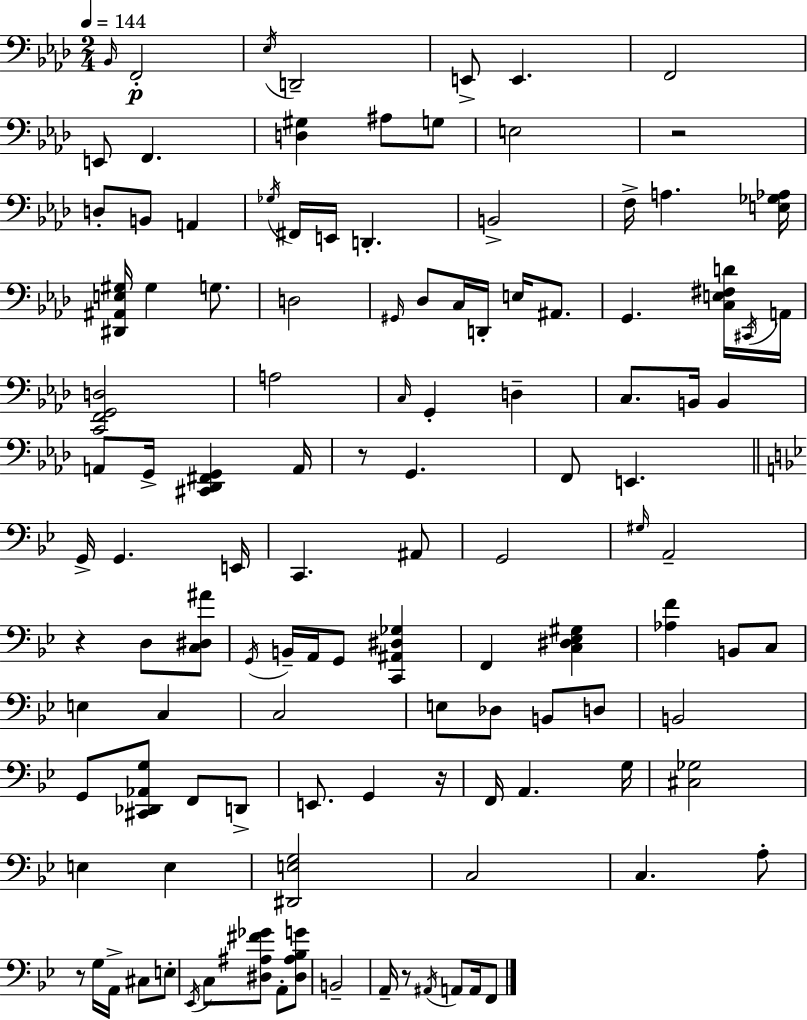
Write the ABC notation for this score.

X:1
T:
M:2/4
L:1/8
Q:1/4=144
K:Ab clef=bass
{B,,/2} !p!.F,,4 | {/E,/2} !tenuto!=D,,4 | !accent!=E,, =E,,3 | F,,4 |
=E,, F,,3 | [=D,^G,]2 ^A, =G, | =E,4 | z4 |
.=D, =B,, =A,,2 | {/_G,/2} ^F,,/2 =E,,/2 .=D,,3 | !accent!=B,,4 | !accent!F,/2 =A,3 [=E,_G,_A,]/2 |
[^D,,^A,,=E,^G,]/2 ^G,2 =G,3/2 | =D,4 | {^G,,/2} D, C,/2 .=D,,/2 =E,/2 ^A,,3/2 | G,,3 [C,=E,^F,=D]/2 {/^C,,/2} =A,,/2 |
[C,,F,,G,,=D,]4 | =A,4 | {C,/2} .G,,2 !tenuto!=D,2 | C,3/2 =B,,/2 =B,,2 |
=A,, !accent!G,,/2 [^C,,D,,^F,,G,,]2 =A,,/2 | z G,,3 | F,, =E,,3 ||
K:Gm clef=bass
!accent!G,,/2 G,,3 =E,,/2 | C,,3 ^A,, | G,,4 | {^G,/2} !tenuto!A,,4 |
z2 D, [C,^D,^A] | {/G,,/2} !tenuto!=B,,/2 A,,/2 G,, [C,,^A,,^D,_G,]2 | F,,2 [C,^D,E,^G,]2 | [_A,F]2 =B,, C, |
=E,2 C,2 | C,4 | =E, _D, =B,, =D, | =B,,4 |
G,, [^C,,_D,,_A,,G,] F,, !accent!=D,, | =E,,3/2 G,,2 z/2 | F,,/2 A,,3 G,/2 | [^C,_G,]4 |
=E,2 =E,2 | [^D,,=E,G,]4 | C,4 | C,3 .A, |
z G,/2 !accent!A,,/2 ^C, .=E, | {/E,,/2} C, [^D,^A,^F_G] .=A,, [^D,^A,B,=G] | !tenuto!=B,,4 | !tenuto!A,,/2 z {/^A,,/2} =A,, =A,,/2 F,, |]